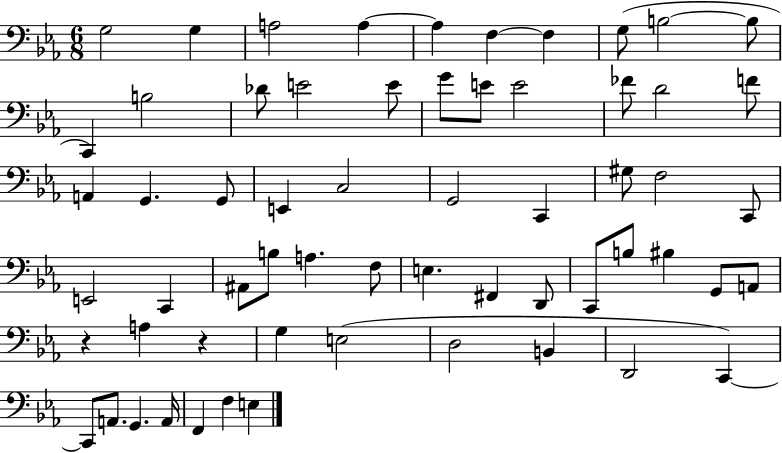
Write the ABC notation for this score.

X:1
T:
M:6/8
L:1/8
K:Eb clef=bass
G,4 G,2 | =A,4 =A,2- | =A,2 F,2- F,2 | (G, =B,4- =B, |
C,,2) =B,4 | _D =E4 =E | G =E =E4 | _F D4 =F |
=A,,2 G,,3 G,, | =E,,2 C,4 | G,,4 C,,2 | ^G, F,4 C,, |
=E,,4 C,,2 | ^A,, =B, =A,3 F, | =E,3 ^F,,2 D,, | C,, =B, ^B,2 G,, =A,, |
z2 =A,2 z2 | G,2 (=E,4 | D,4 =B,,2 | D,,4 C,,2-) |
C,, =A,,3/2 G,,3 =A,,/2 | F,,2 F,2 =E,2 |]